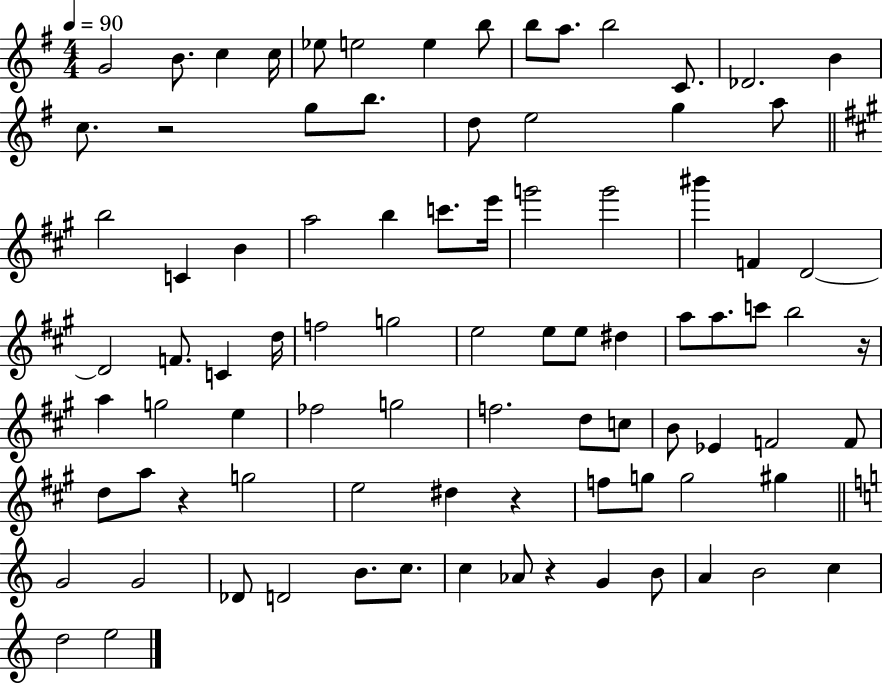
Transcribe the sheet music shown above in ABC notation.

X:1
T:
M:4/4
L:1/8
Q:1/4=90
K:G
G4 B3/2 c2 c/2 | _e =e4 =e2 b | b a3/2 b4 C3/2 | _D6 B2 |
c3/2 z4 g b3/2 | d e4 g2 a ||
K:A
b4 =C2 B2 | a4 b2 =c'3/2 e'/2 | =g'4 =g'4 | ^b'2 =F2 D4- |
D4 =F3/2 =C2 d/2 | =f4 =g4 | e4 e e ^d2 | a a3/2 =c' b4 z/2 |
a2 =g4 e2 | _f4 =g4 | =f6 d =c | B _E2 =F4 =F |
d a z2 =g4 | e4 ^d2 z2 | =f =g =g4 ^g2 ||
K:Am
G4 G4 | _D =D4 B3/2 c3/2 | c2 _A z2 G2 B | A2 B4 c2 |
d4 e4 |]